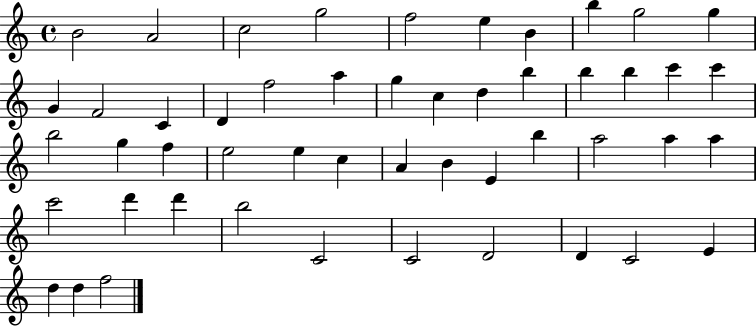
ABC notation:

X:1
T:
M:C
L:1/8
K:C
B4 A4 | c4 g4 | f4 e2 B2 | b2 g4 g2 |
G2 F4 C2 | D2 f4 a2 | g2 c2 d2 b2 | b2 b2 c'2 c'2 |
b4 g2 f2 | e4 e2 c2 | A2 B2 E2 b2 | a4 a2 a2 |
c'4 d'2 d'2 | b4 C4 | C4 D4 | D2 C4 E2 |
d2 d2 f4 |]